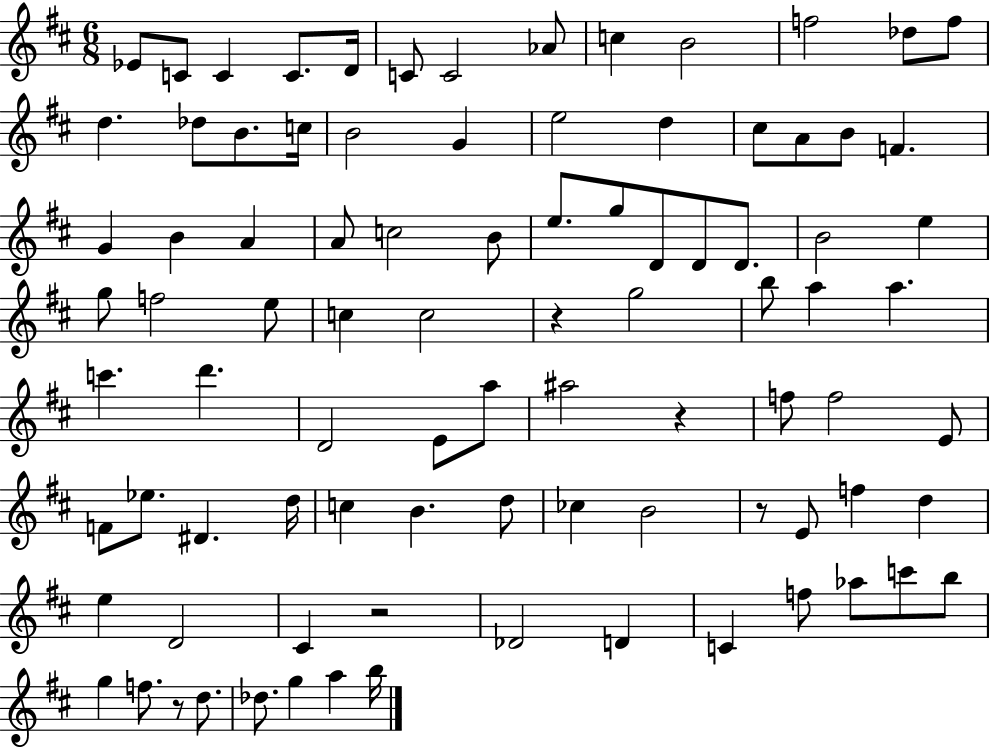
Eb4/e C4/e C4/q C4/e. D4/s C4/e C4/h Ab4/e C5/q B4/h F5/h Db5/e F5/e D5/q. Db5/e B4/e. C5/s B4/h G4/q E5/h D5/q C#5/e A4/e B4/e F4/q. G4/q B4/q A4/q A4/e C5/h B4/e E5/e. G5/e D4/e D4/e D4/e. B4/h E5/q G5/e F5/h E5/e C5/q C5/h R/q G5/h B5/e A5/q A5/q. C6/q. D6/q. D4/h E4/e A5/e A#5/h R/q F5/e F5/h E4/e F4/e Eb5/e. D#4/q. D5/s C5/q B4/q. D5/e Cb5/q B4/h R/e E4/e F5/q D5/q E5/q D4/h C#4/q R/h Db4/h D4/q C4/q F5/e Ab5/e C6/e B5/e G5/q F5/e. R/e D5/e. Db5/e. G5/q A5/q B5/s